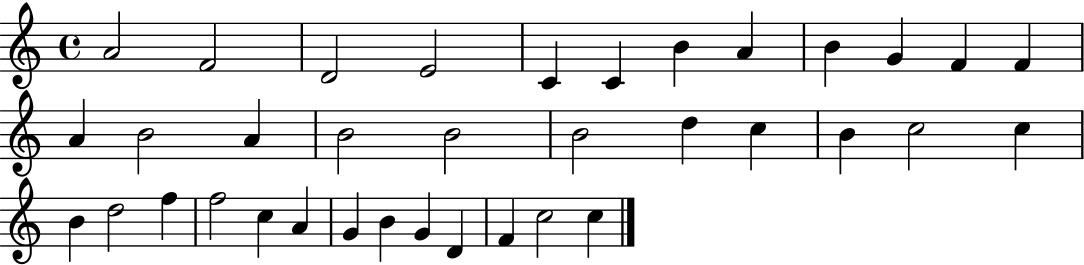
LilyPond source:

{
  \clef treble
  \time 4/4
  \defaultTimeSignature
  \key c \major
  a'2 f'2 | d'2 e'2 | c'4 c'4 b'4 a'4 | b'4 g'4 f'4 f'4 | \break a'4 b'2 a'4 | b'2 b'2 | b'2 d''4 c''4 | b'4 c''2 c''4 | \break b'4 d''2 f''4 | f''2 c''4 a'4 | g'4 b'4 g'4 d'4 | f'4 c''2 c''4 | \break \bar "|."
}